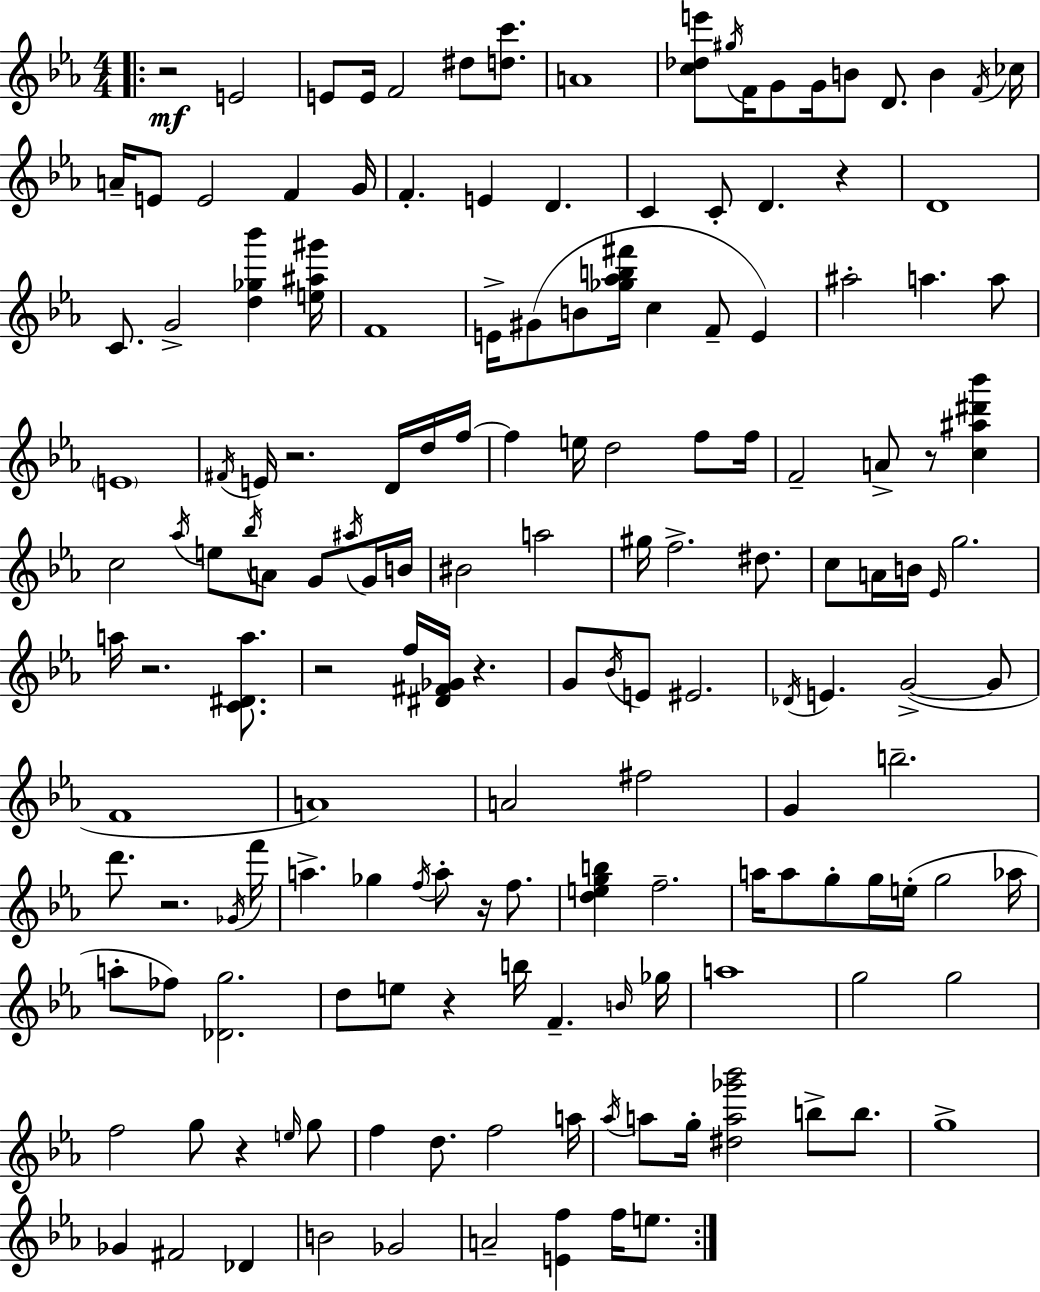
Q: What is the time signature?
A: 4/4